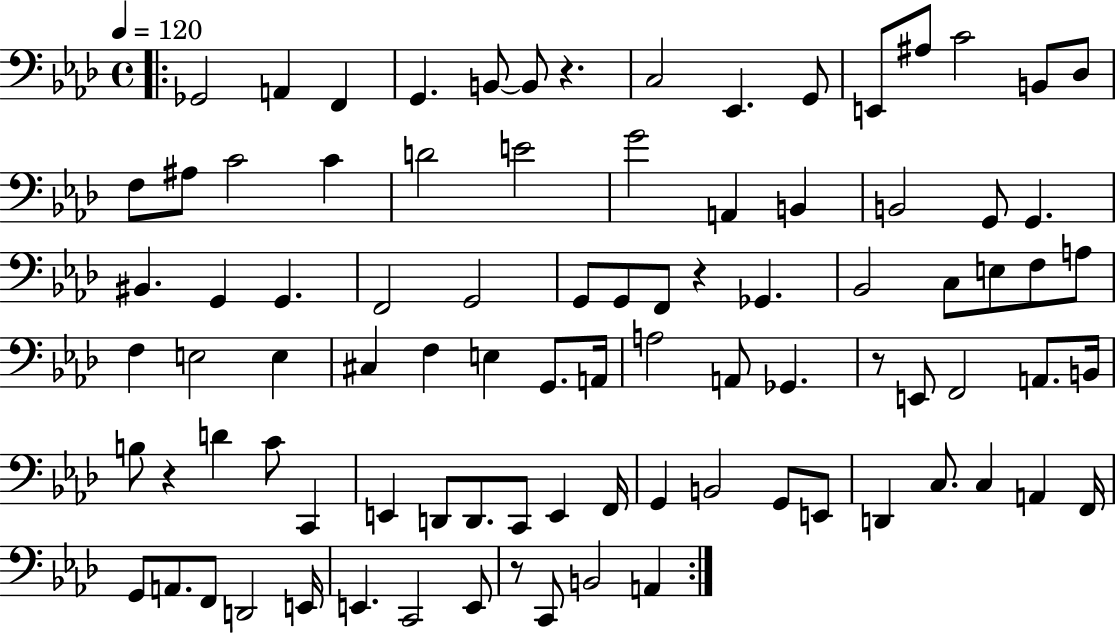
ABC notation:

X:1
T:
M:C
L:1/8
Q:1/4=120
K:Ab clef=bass
|: _G,,4 =A,,2 F,,2 | G,,3 =B,,- =B,, z3 | C,4 E,,3 G,, | =E,, ^A, C4 =B,, D, |
F, ^A, C4 C2 | =D4 =E4 | G4 =A,,2 =B,,2 | =B,,4 G,, G,,3 |
^B,,3 G,,2 G,,3 | F,,4 G,,4 | G,, G,, F,, z2 _G,,3 | B,,4 C, =E, F, =A, |
F,2 =E,4 =E,2 | ^C,2 F,2 =E,2 G,,3/2 =A,,/2 | =A,4 =A,, _G,,3 | z =E,, F,,4 =A,,3/2 =B,,/2 |
=B, z2 =D2 C C,,2 | =E,,2 =D,, =D,,3/2 C,, =E,,2 F,,/2 | G,,2 =B,,4 G,, =E,, | =D,,2 C,3/2 C,2 =A,,2 F,,/2 |
G,, =A,,3/2 F,, =D,,4 =E,,/2 | =E,,3 C,,4 =E,, | z C,, =B,,4 =A,,2 :|